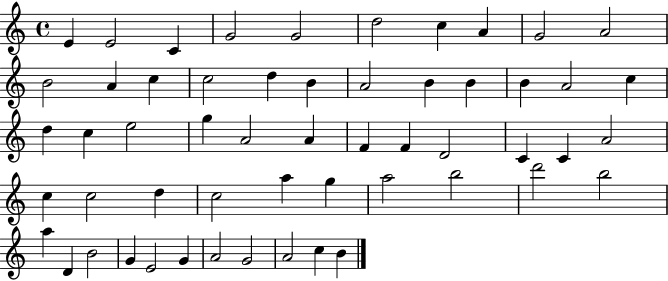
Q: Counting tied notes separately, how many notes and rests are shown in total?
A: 55